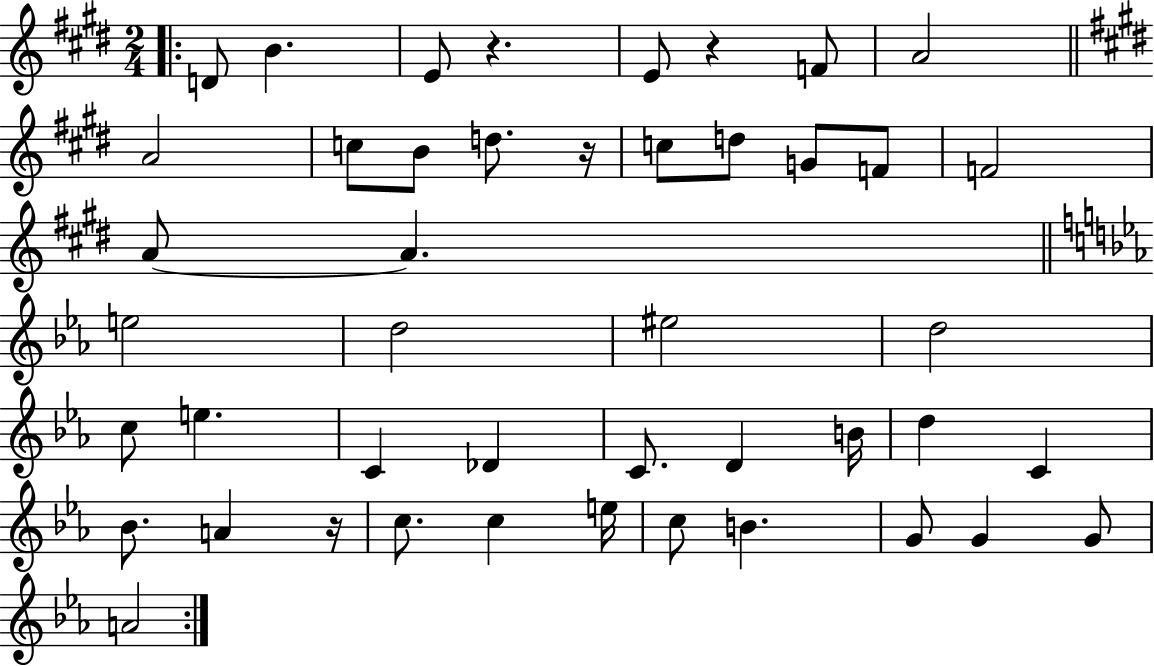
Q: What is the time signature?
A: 2/4